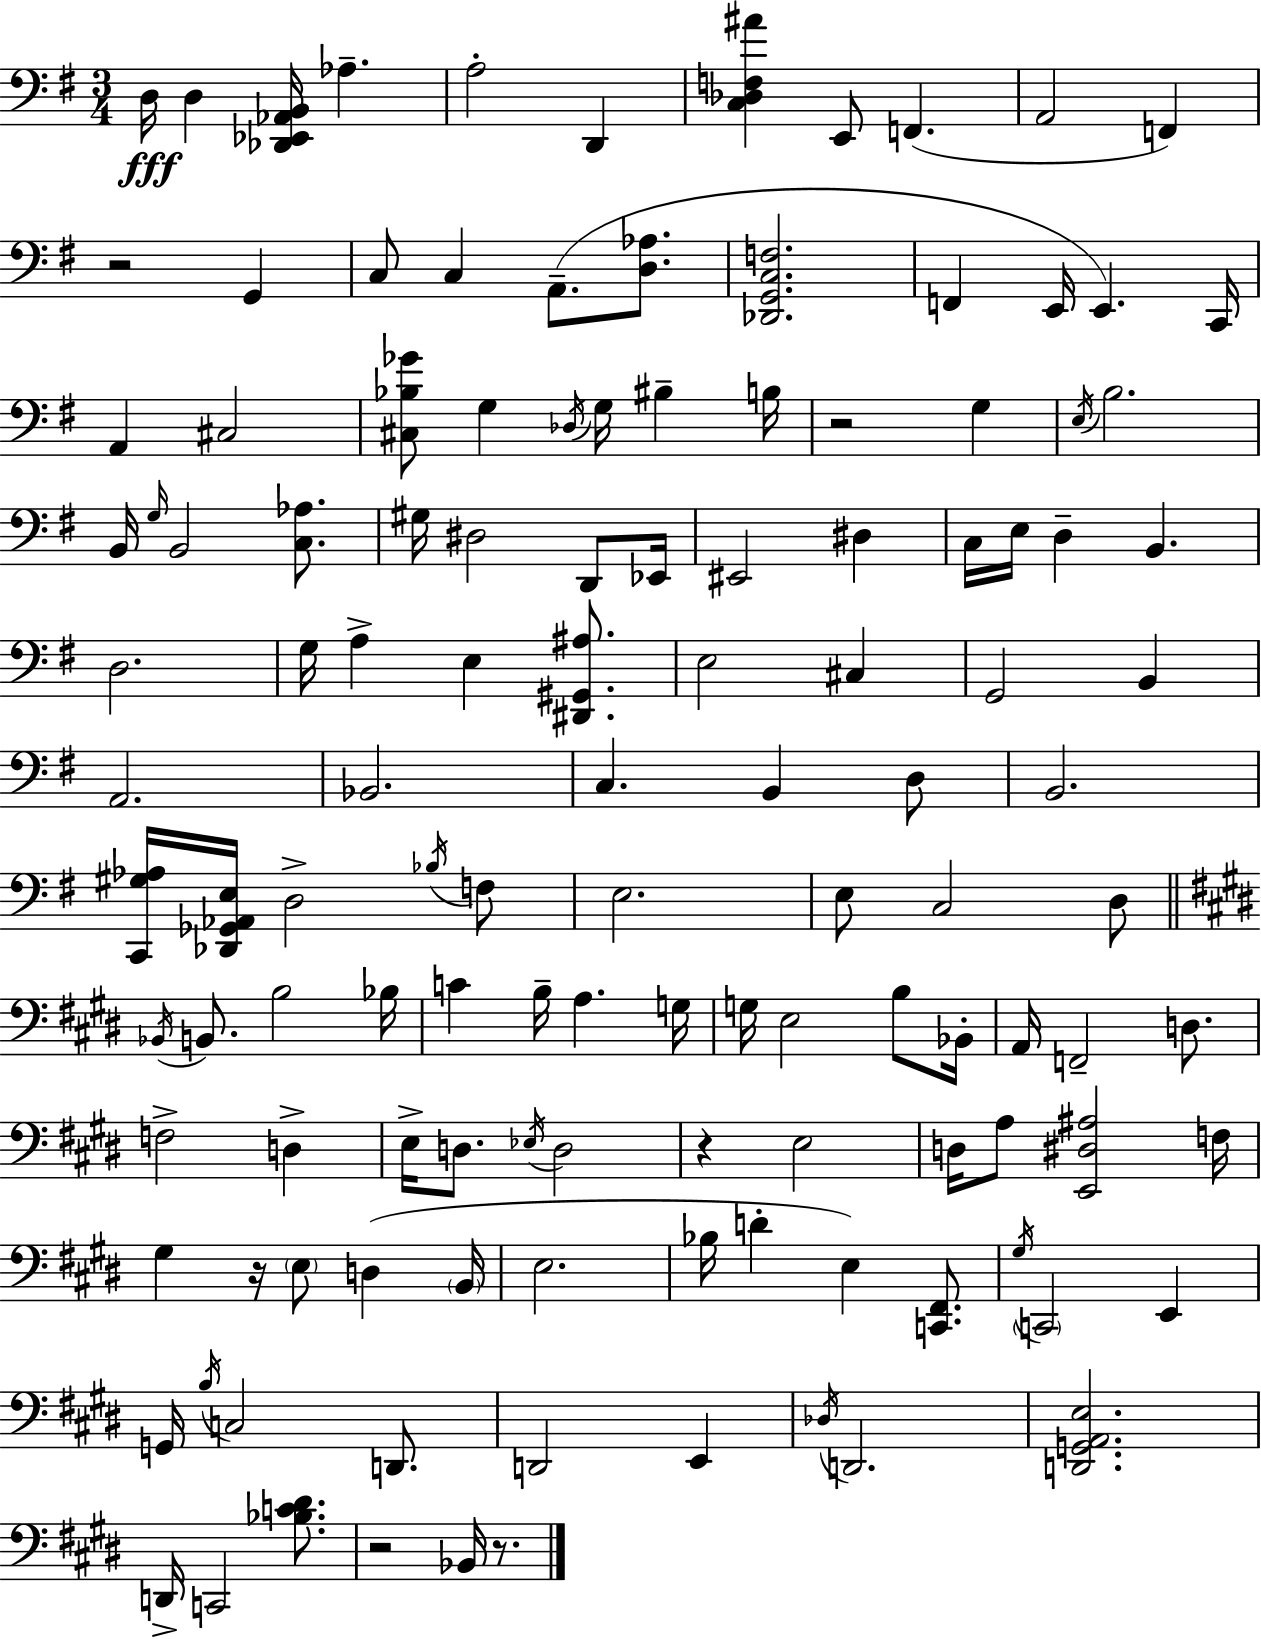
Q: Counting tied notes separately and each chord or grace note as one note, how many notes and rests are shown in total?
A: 127